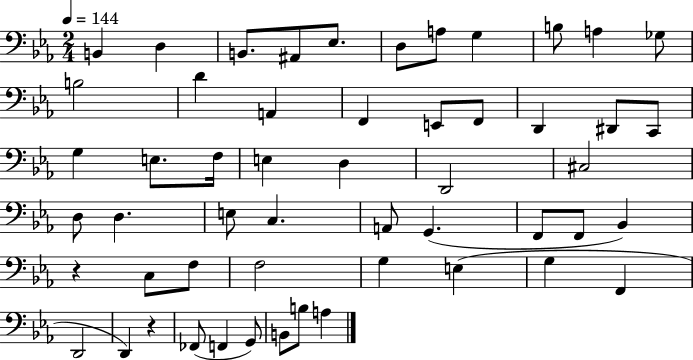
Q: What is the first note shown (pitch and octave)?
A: B2